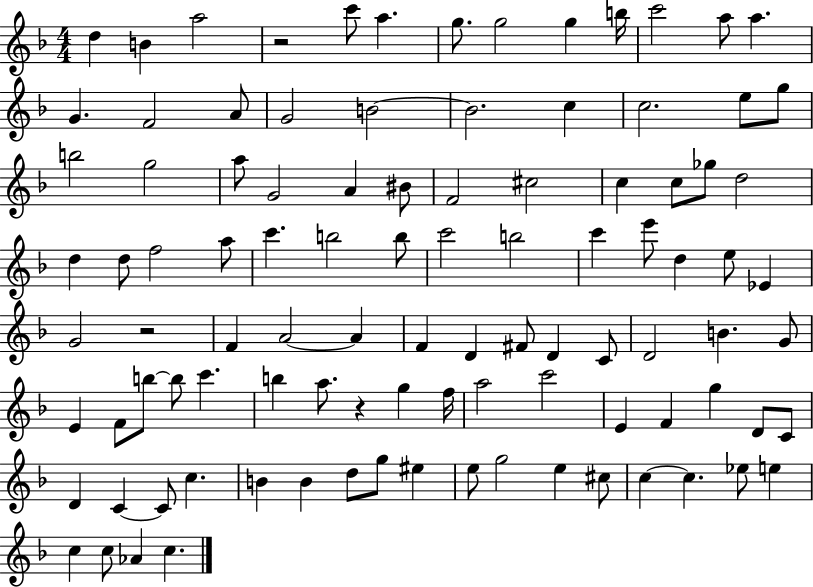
D5/q B4/q A5/h R/h C6/e A5/q. G5/e. G5/h G5/q B5/s C6/h A5/e A5/q. G4/q. F4/h A4/e G4/h B4/h B4/h. C5/q C5/h. E5/e G5/e B5/h G5/h A5/e G4/h A4/q B#4/e F4/h C#5/h C5/q C5/e Gb5/e D5/h D5/q D5/e F5/h A5/e C6/q. B5/h B5/e C6/h B5/h C6/q E6/e D5/q E5/e Eb4/q G4/h R/h F4/q A4/h A4/q F4/q D4/q F#4/e D4/q C4/e D4/h B4/q. G4/e E4/q F4/e B5/e B5/e C6/q. B5/q A5/e. R/q G5/q F5/s A5/h C6/h E4/q F4/q G5/q D4/e C4/e D4/q C4/q C4/e C5/q. B4/q B4/q D5/e G5/e E#5/q E5/e G5/h E5/q C#5/e C5/q C5/q. Eb5/e E5/q C5/q C5/e Ab4/q C5/q.